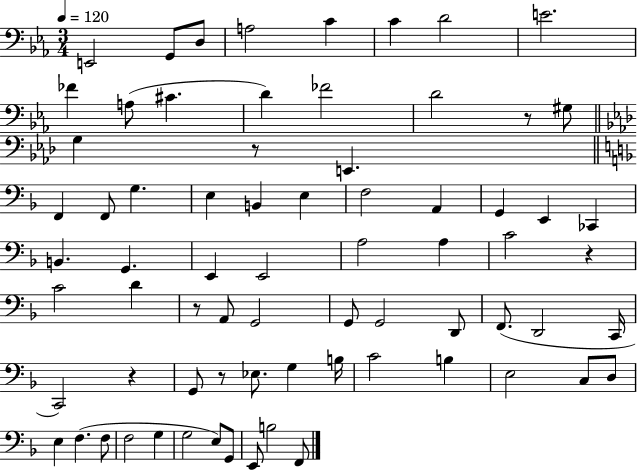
X:1
T:
M:3/4
L:1/8
Q:1/4=120
K:Eb clef=bass
=E,,4 G,, D, | =A,4 C2 | C2 D4 | =E6 |
_F2 (=A, ^C3 | D2) _F4 | D4 z ^G, ||
K:Fm clef=bass
G,2 z =E,,3 ||
K:F clef=bass
F,,2 F,, G,3 | E,2 =B,,2 E,2 | F,4 A,,2 | G,,2 E,,2 _C,,2 |
=B,,3 G,,3 | E,,2 E,,4 | A,4 A,2 | C4 z2 |
C4 D2 | z A,, G,,4 | G,, G,,4 D,, | (F,,3/2 D,,4 C,,/2 |
C,,4) z2 | G,, z _E,3/2 G,2 =B,/2 | C4 =B,2 | E,4 C, D, |
E,2 (F,3 F, | F,4 G,2 | G,4 E,) G,, | E,, =B,4 F,, |]